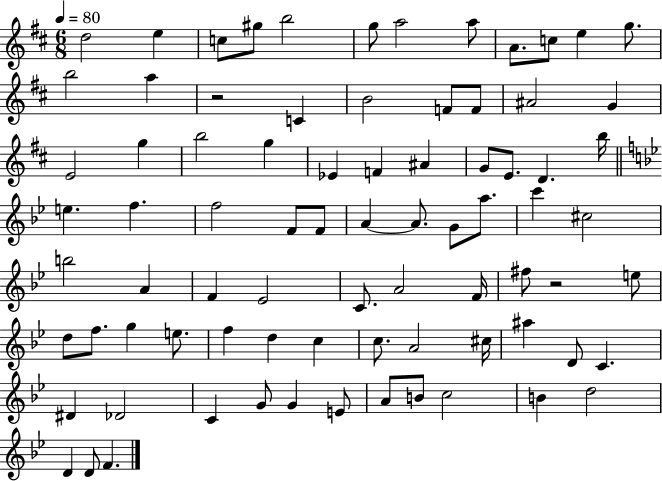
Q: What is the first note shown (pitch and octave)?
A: D5